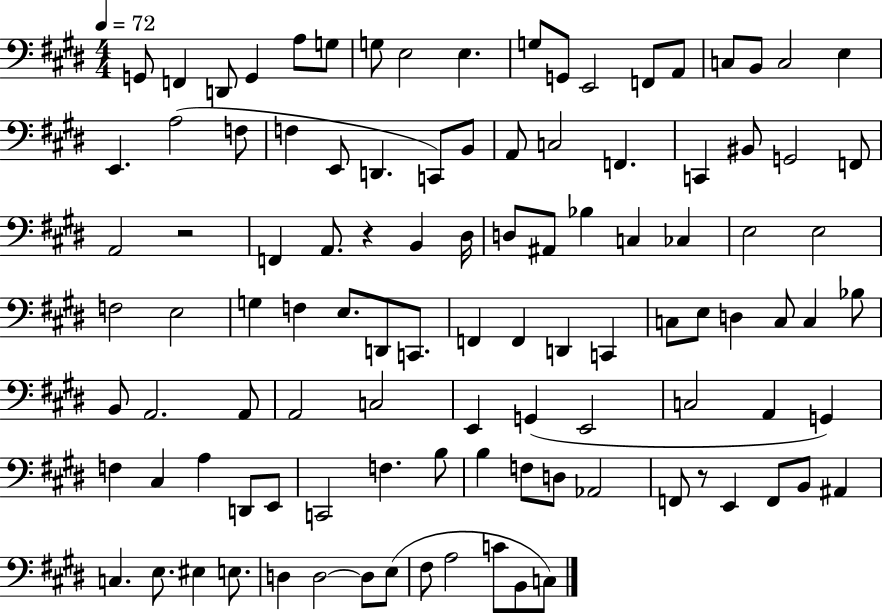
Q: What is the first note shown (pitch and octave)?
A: G2